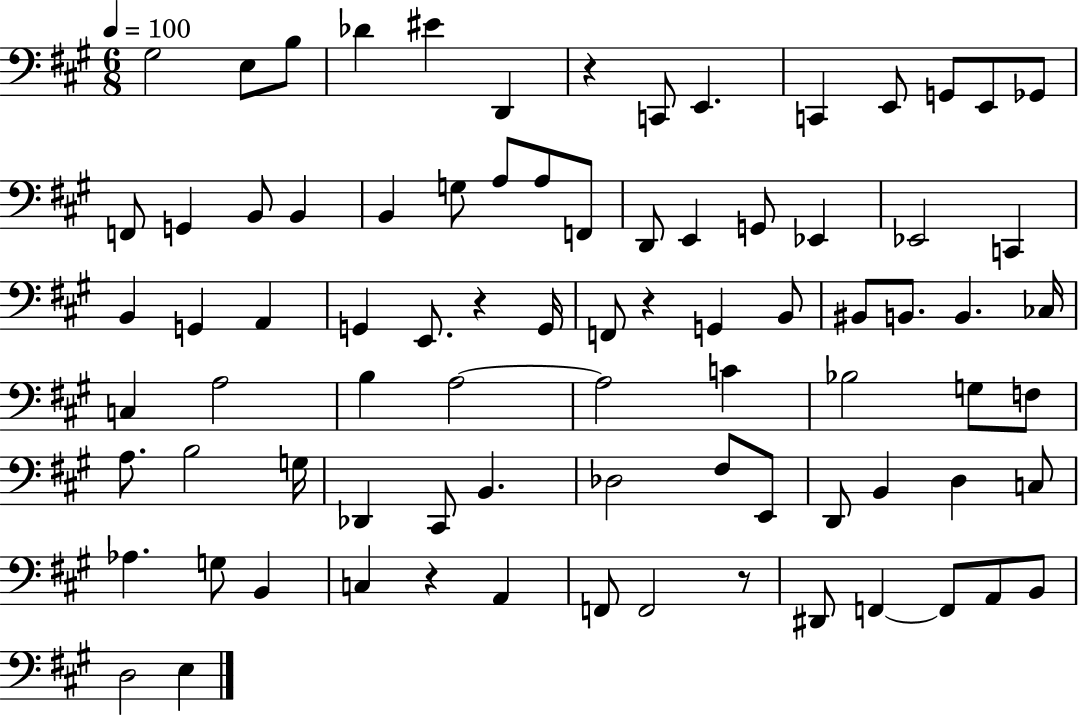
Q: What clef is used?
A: bass